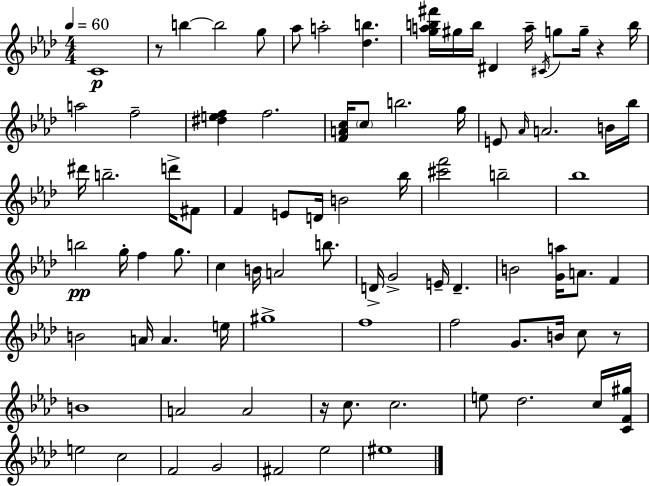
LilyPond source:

{
  \clef treble
  \numericTimeSignature
  \time 4/4
  \key aes \major
  \tempo 4 = 60
  c'1\p | r8 b''4~ b''2 g''8 | aes''8 a''2-. <des'' b''>4. | <g'' a'' b'' fis'''>16 gis''16 b''16 dis'4 a''16-- \acciaccatura { cis'16 } g''8 g''16-- r4 b''16 | \break a''2 f''2-- | <dis'' e'' f''>4 f''2. | <f' a' c''>16 \parenthesize c''8 b''2. g''16 | e'8 \grace { aes'16 } a'2. b'16 bes''16 | \break dis'''16 b''2.-- d'''16-> fis'8 | f'4 e'8 d'16 b'2 bes''16 | <cis''' f'''>2 b''2-- | bes''1 | \break b''2\pp g''16-. f''4 g''8. | c''4 b'16 a'2 b''8. | d'16-> g'2-> e'16-- d'4.-- | b'2 <g' a''>16 a'8. f'4 | \break b'2 a'16 a'4. e''16 | gis''1-> | f''1 | f''2 g'8. b'16 c''8 r8 | \break b'1 | a'2 a'2 | r16 c''8. c''2. | e''8 des''2. c''16 <c' f' gis''>16 | \break e''2 c''2 | f'2 g'2 | fis'2 ees''2 | eis''1 | \break \bar "|."
}